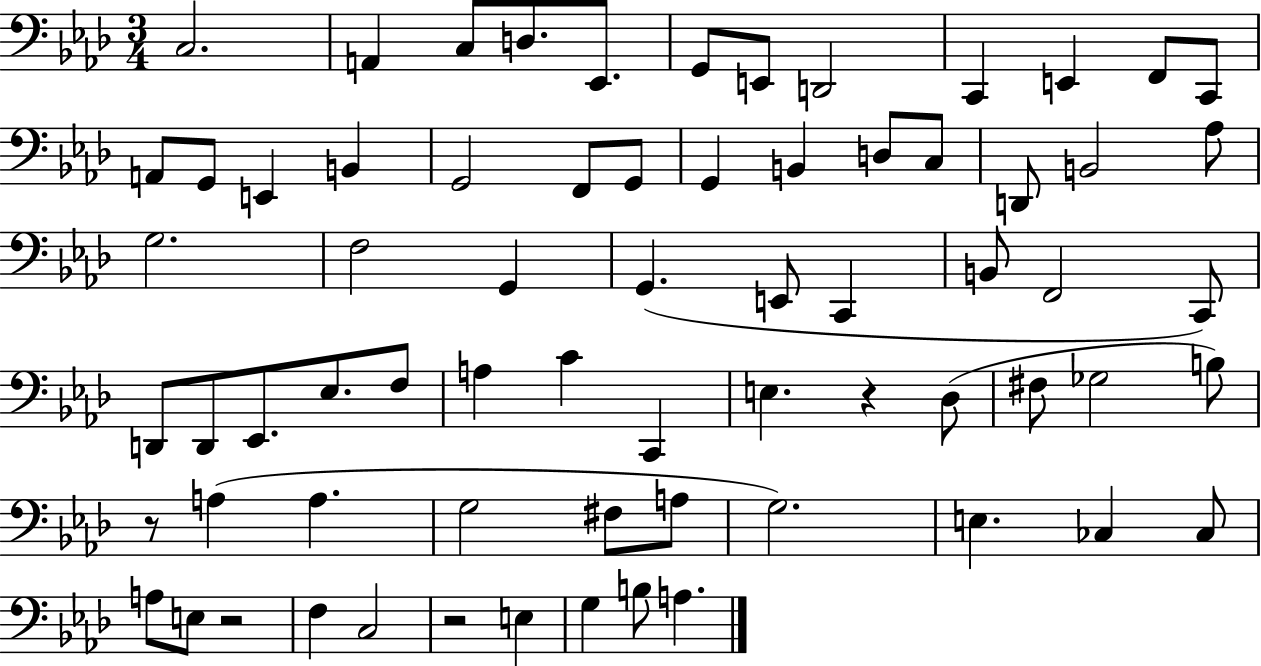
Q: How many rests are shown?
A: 4